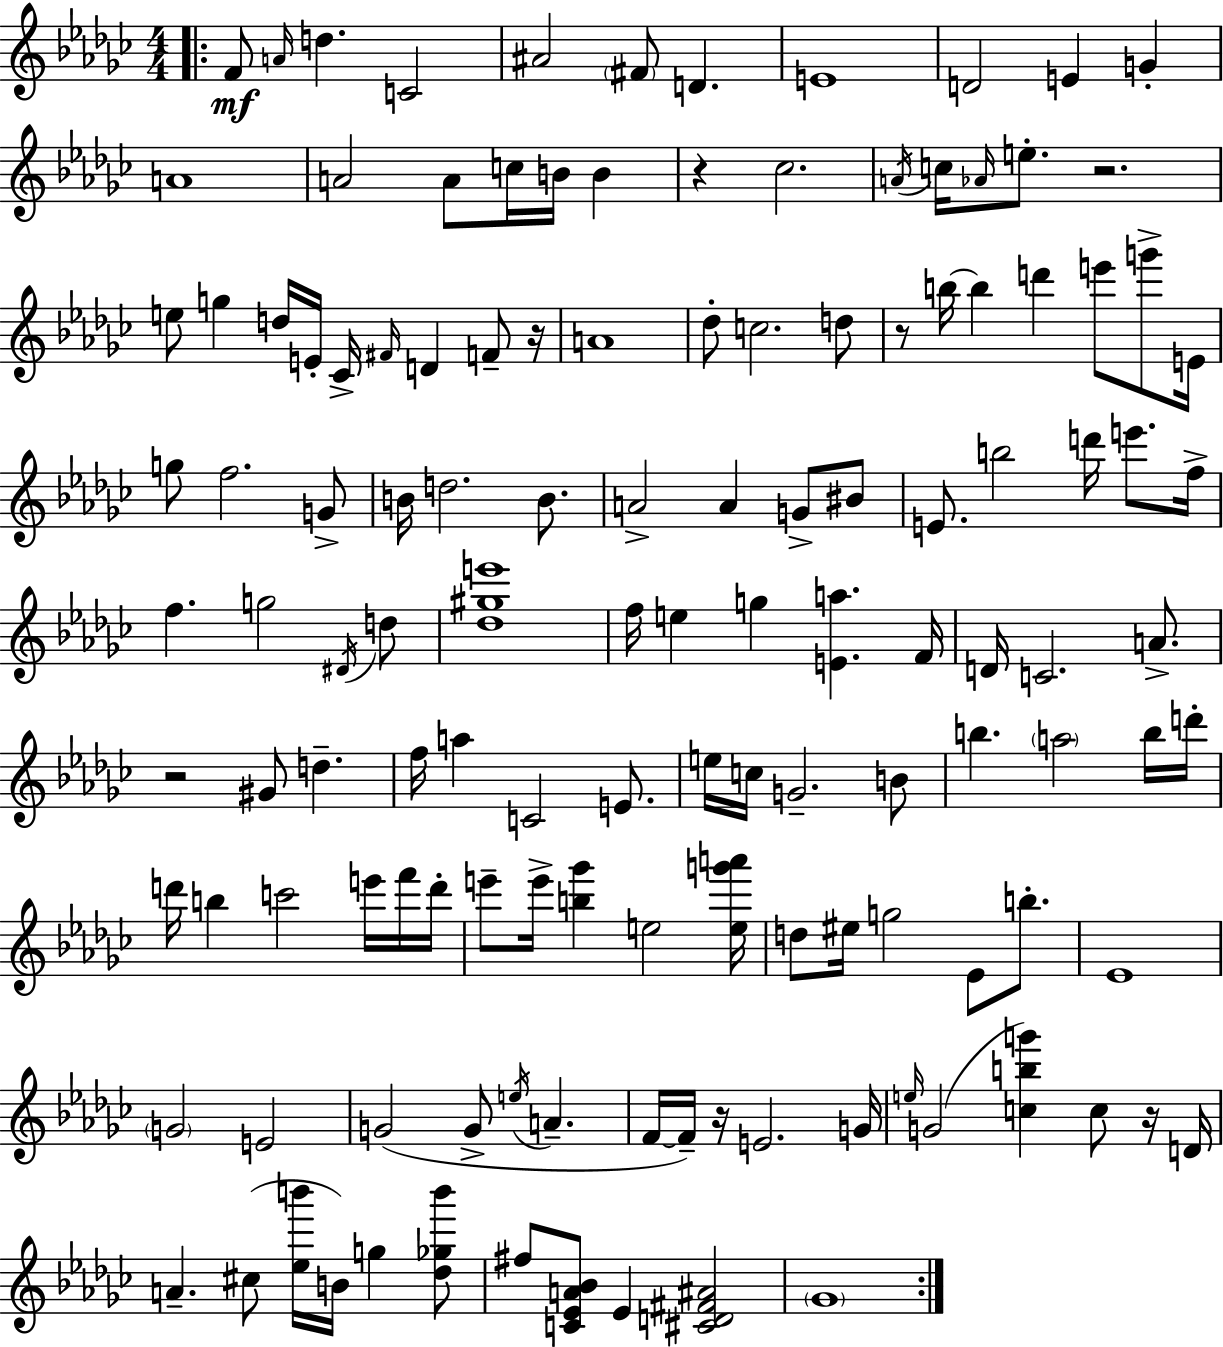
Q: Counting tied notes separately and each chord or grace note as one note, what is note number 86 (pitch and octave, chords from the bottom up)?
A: E6